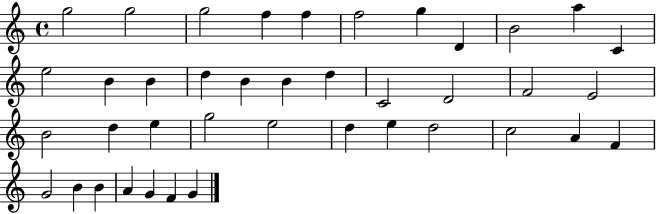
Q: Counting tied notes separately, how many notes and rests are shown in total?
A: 40